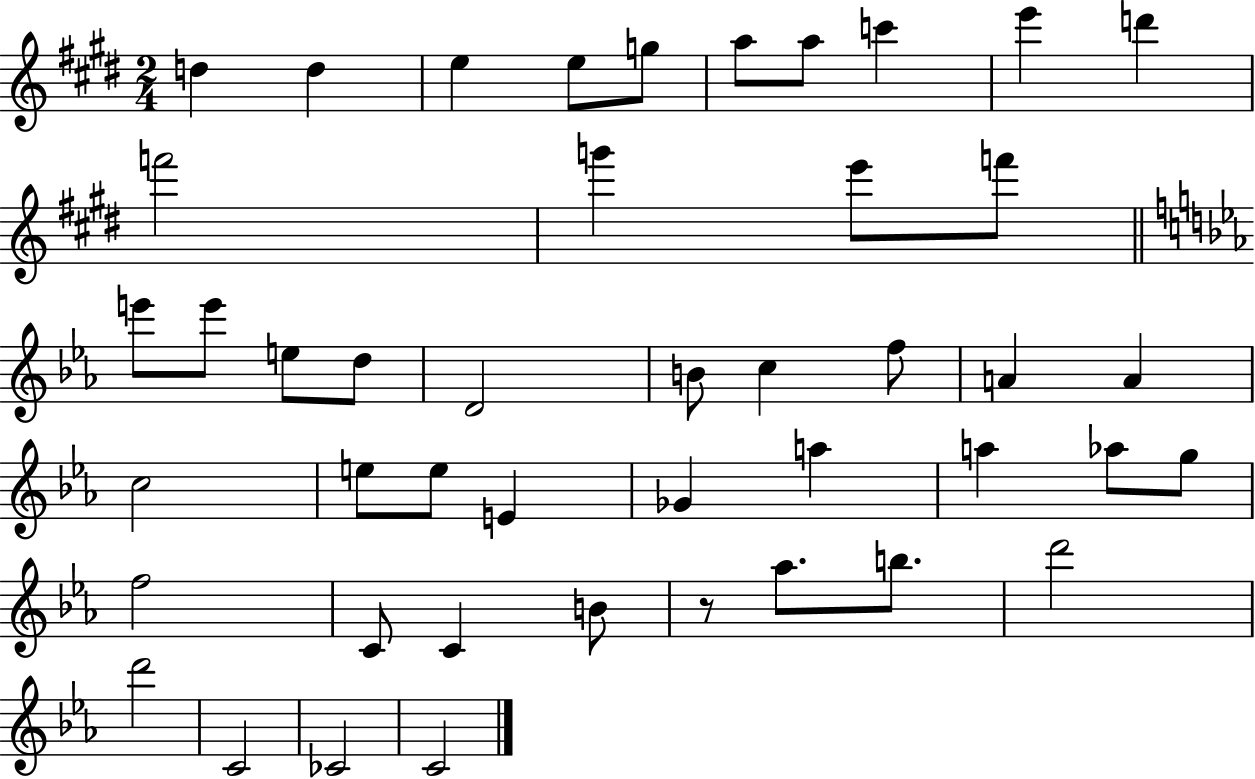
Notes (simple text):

D5/q D5/q E5/q E5/e G5/e A5/e A5/e C6/q E6/q D6/q F6/h G6/q E6/e F6/e E6/e E6/e E5/e D5/e D4/h B4/e C5/q F5/e A4/q A4/q C5/h E5/e E5/e E4/q Gb4/q A5/q A5/q Ab5/e G5/e F5/h C4/e C4/q B4/e R/e Ab5/e. B5/e. D6/h D6/h C4/h Cb4/h C4/h